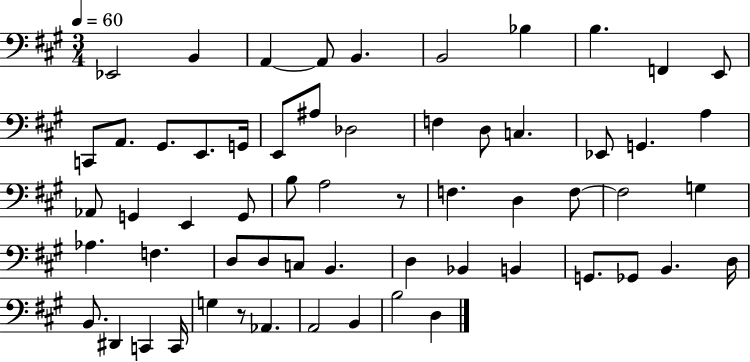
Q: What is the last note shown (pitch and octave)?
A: D3